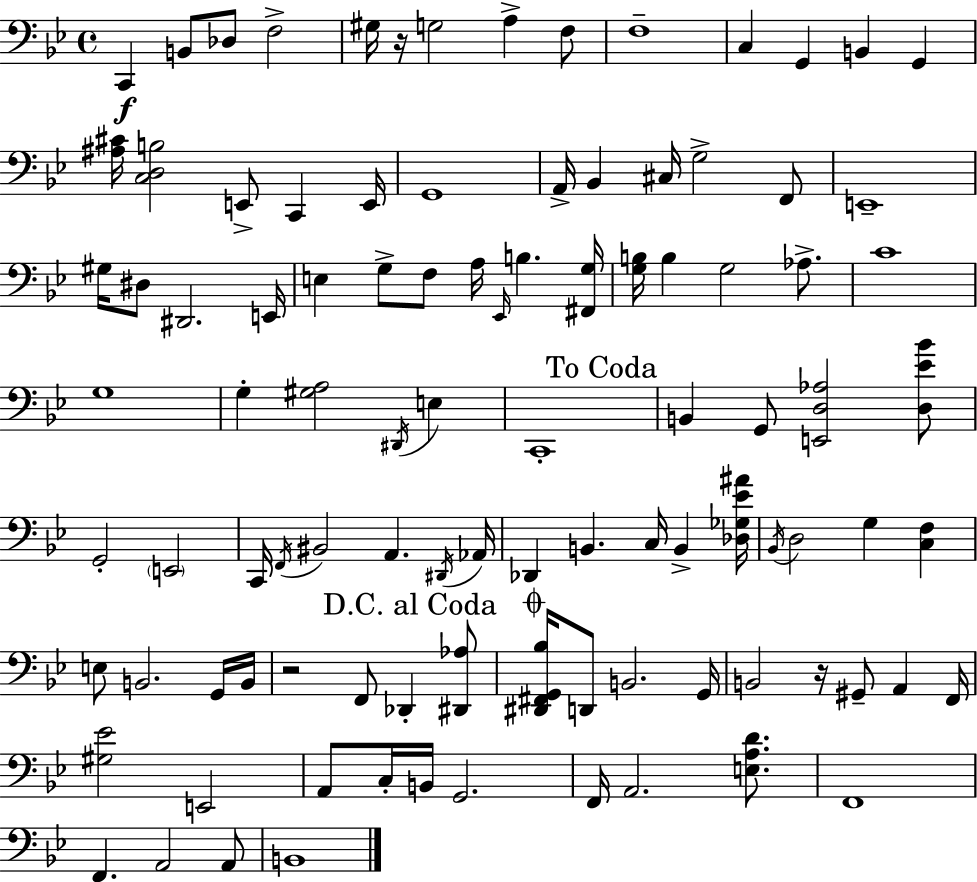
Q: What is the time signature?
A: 4/4